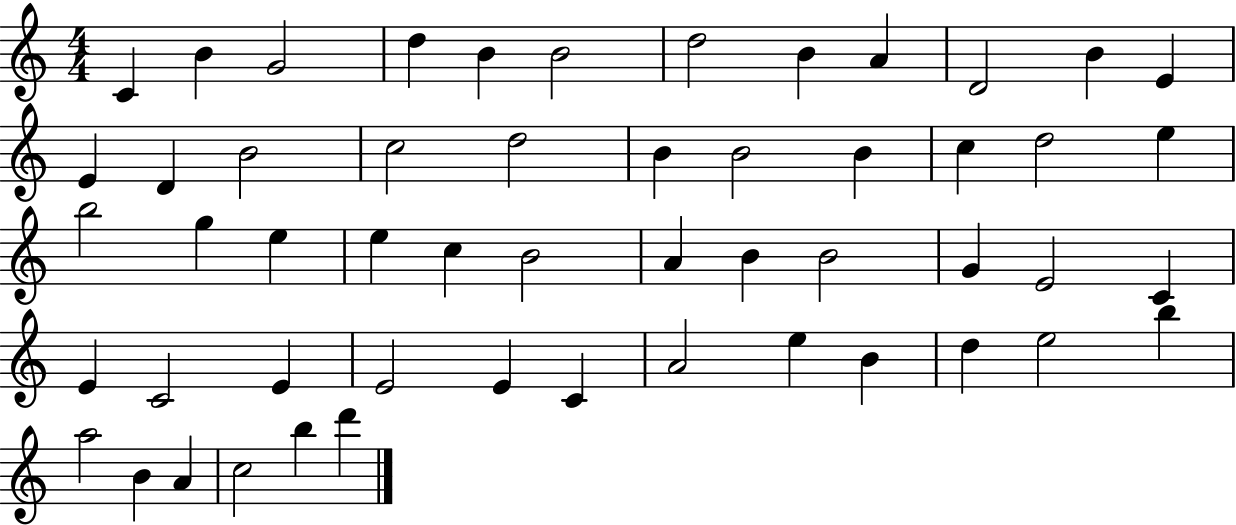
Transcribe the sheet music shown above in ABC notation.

X:1
T:
M:4/4
L:1/8
K:C
C2 B2 G4 | d2 B2 B4 | d4 B2 A2 | D4 B2 E2 |
E2 D2 B4 | c4 d4 | B2 B4 B2 | c2 d4 e2 |
b4 g2 e2 | e2 c2 B4 | A2 B2 B4 | G2 E4 C2 |
E2 C4 E2 | E4 E2 C2 | A4 e2 B2 | d2 e4 b2 |
a4 B2 A2 | c4 b2 d'2 |]